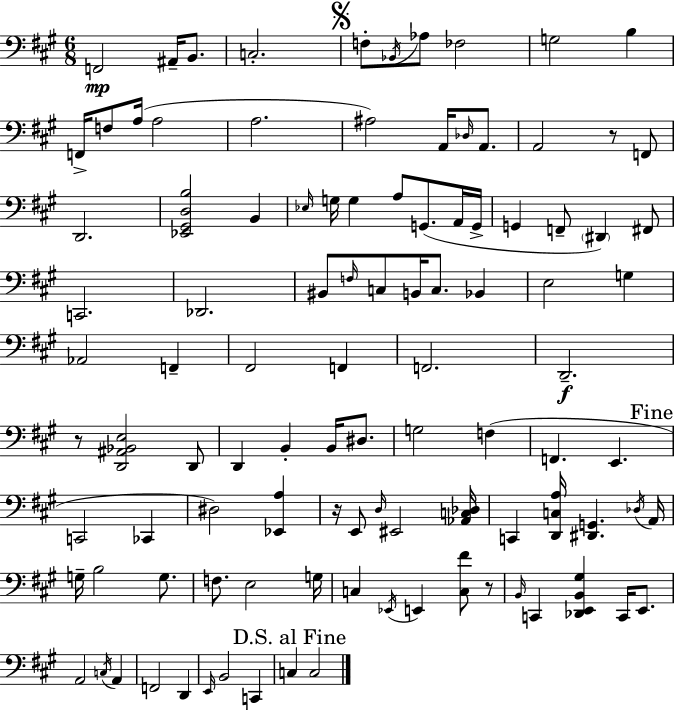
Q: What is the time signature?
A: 6/8